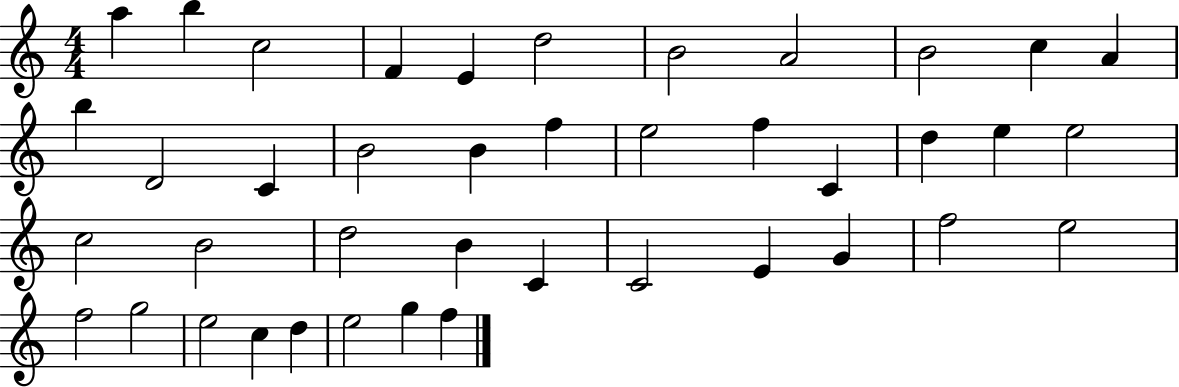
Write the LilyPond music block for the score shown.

{
  \clef treble
  \numericTimeSignature
  \time 4/4
  \key c \major
  a''4 b''4 c''2 | f'4 e'4 d''2 | b'2 a'2 | b'2 c''4 a'4 | \break b''4 d'2 c'4 | b'2 b'4 f''4 | e''2 f''4 c'4 | d''4 e''4 e''2 | \break c''2 b'2 | d''2 b'4 c'4 | c'2 e'4 g'4 | f''2 e''2 | \break f''2 g''2 | e''2 c''4 d''4 | e''2 g''4 f''4 | \bar "|."
}